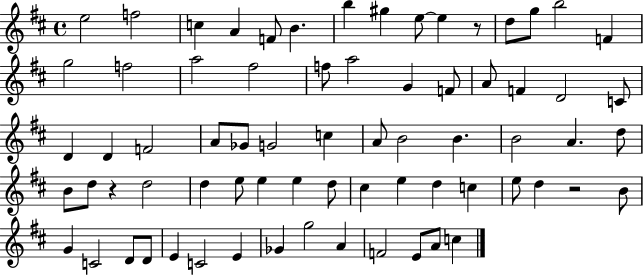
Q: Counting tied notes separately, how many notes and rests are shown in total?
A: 71